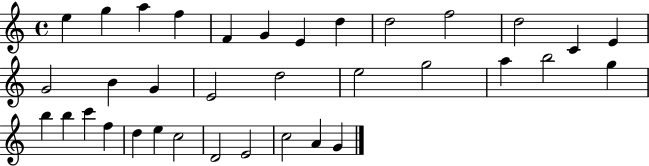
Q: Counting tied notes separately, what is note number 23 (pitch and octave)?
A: G5